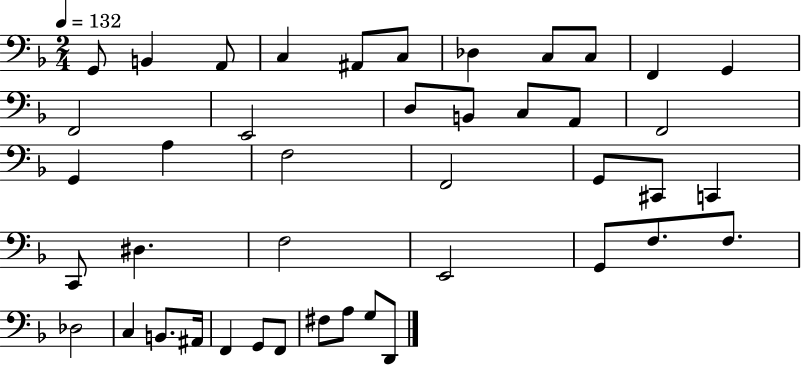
G2/e B2/q A2/e C3/q A#2/e C3/e Db3/q C3/e C3/e F2/q G2/q F2/h E2/h D3/e B2/e C3/e A2/e F2/h G2/q A3/q F3/h F2/h G2/e C#2/e C2/q C2/e D#3/q. F3/h E2/h G2/e F3/e. F3/e. Db3/h C3/q B2/e. A#2/s F2/q G2/e F2/e F#3/e A3/e G3/e D2/e